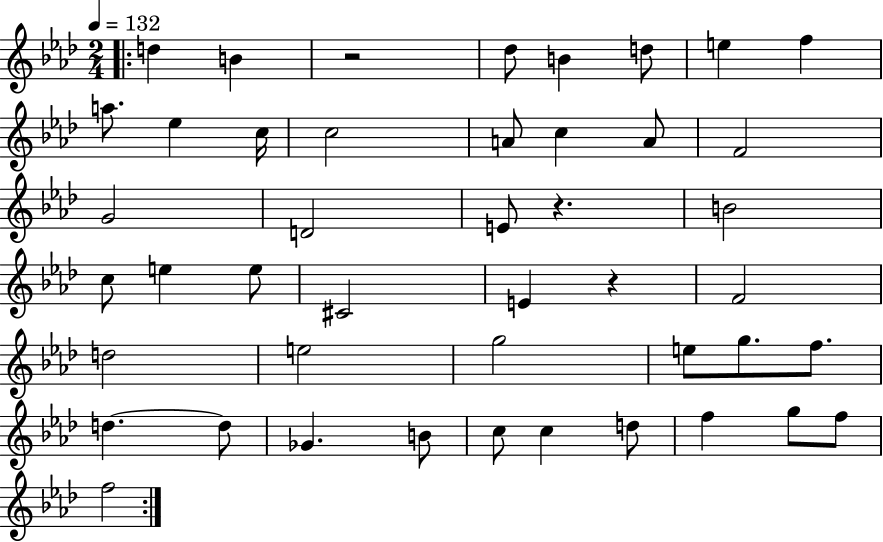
X:1
T:
M:2/4
L:1/8
Q:1/4=132
K:Ab
|: =d2 =B2 | z4 | d =B2 =d | =e2 f2 |
=a3/2 e2 c/2 | c4 | =A c2 =A | F4 |
G4 | =D4 | =E z3 | =B4 |
c =e2 =e | ^C4 | =E2 z2 | F4 |
=d4 | =e4 | g4 | =e g3/2 f3/2 |
=d3- =d | _G3 =B | c c2 =d | f2 g f |
f4 :|